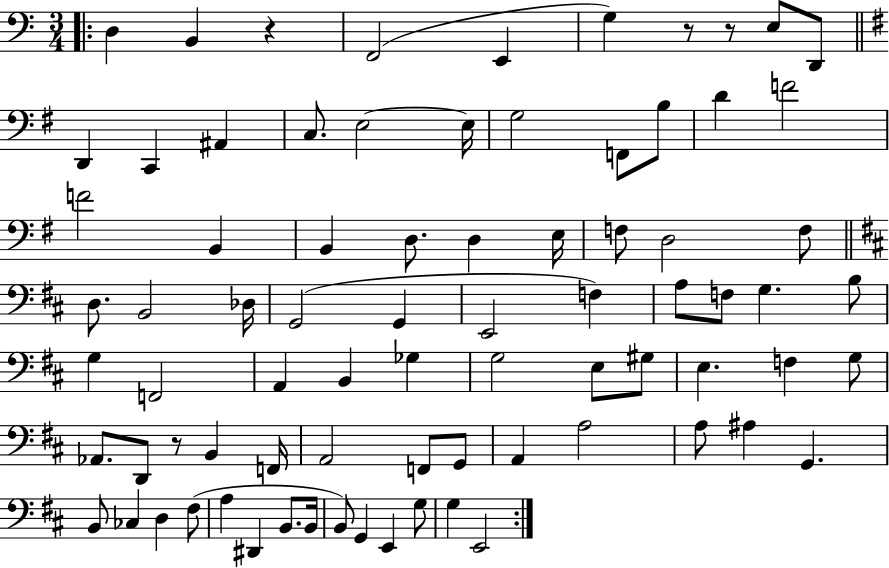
D3/q B2/q R/q F2/h E2/q G3/q R/e R/e E3/e D2/e D2/q C2/q A#2/q C3/e. E3/h E3/s G3/h F2/e B3/e D4/q F4/h F4/h B2/q B2/q D3/e. D3/q E3/s F3/e D3/h F3/e D3/e. B2/h Db3/s G2/h G2/q E2/h F3/q A3/e F3/e G3/q. B3/e G3/q F2/h A2/q B2/q Gb3/q G3/h E3/e G#3/e E3/q. F3/q G3/e Ab2/e. D2/e R/e B2/q F2/s A2/h F2/e G2/e A2/q A3/h A3/e A#3/q G2/q. B2/e Cb3/q D3/q F#3/e A3/q D#2/q B2/e. B2/s B2/e G2/q E2/q G3/e G3/q E2/h